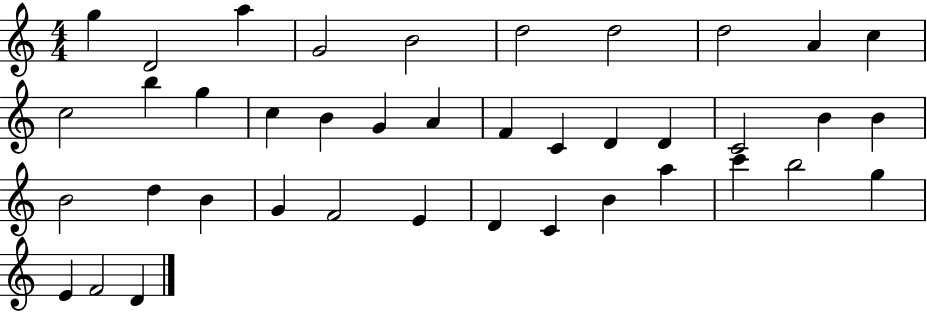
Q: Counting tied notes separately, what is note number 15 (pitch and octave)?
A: B4